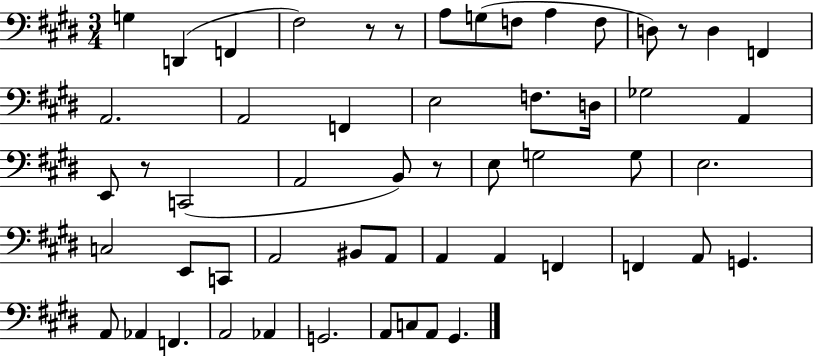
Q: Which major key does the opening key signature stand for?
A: E major